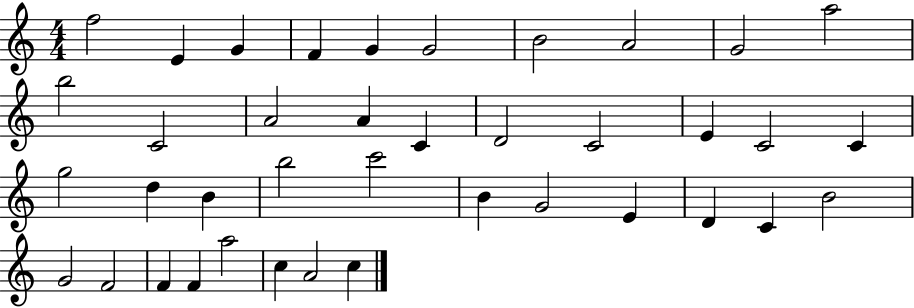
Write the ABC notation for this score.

X:1
T:
M:4/4
L:1/8
K:C
f4 E2 G2 | F2 G2 G4 | B4 A4 | G4 a4 |
b4 C4 | A4 A2 C2 | D4 C4 | E2 C4 C2 |
g4 d2 B2 | b4 c'4 | B2 G4 E2 | D2 C2 B4 |
G4 F4 | F2 F2 a4 | c2 A4 c2 |]